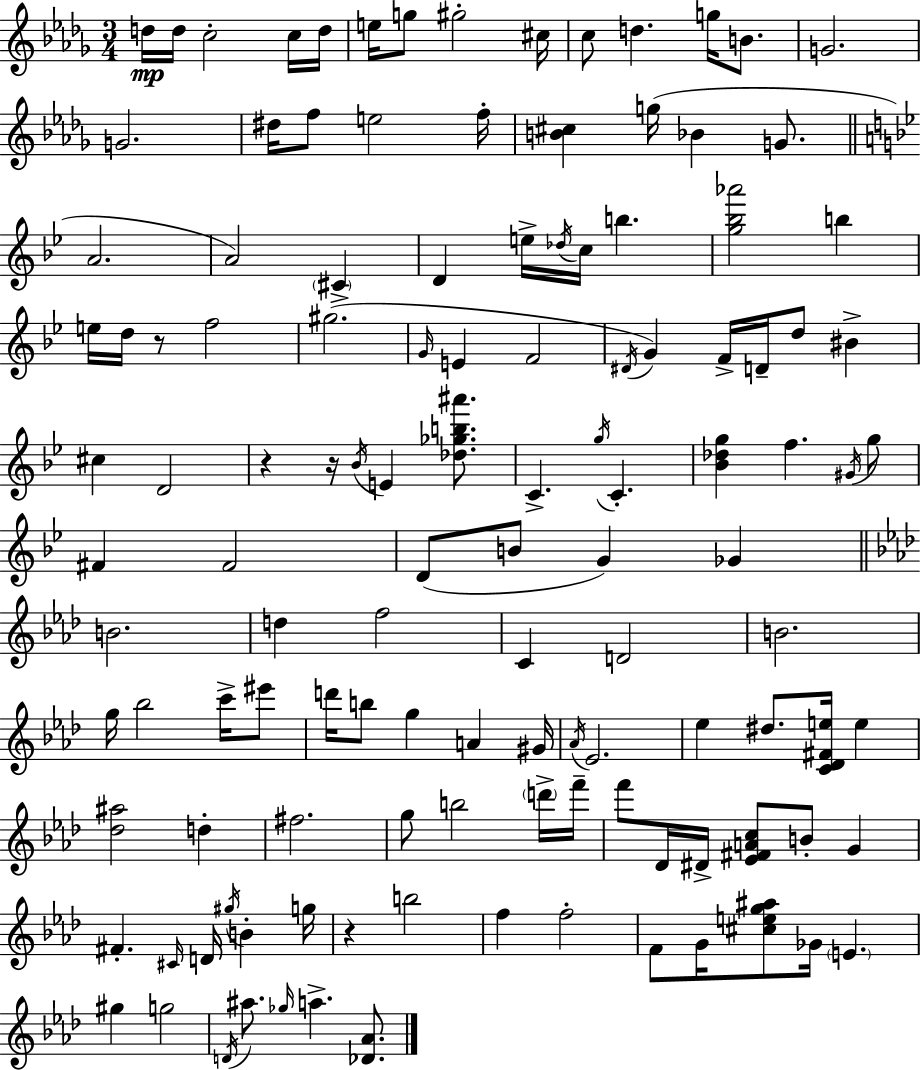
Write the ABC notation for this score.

X:1
T:
M:3/4
L:1/8
K:Bbm
!mp!=d/2 =d/2 .c4 c/2 =d/2 | =e/2 =g .^g4 ^c/2 | c =d3 =g/2 =B3/2 | =G6 |
=G6 | ^d/2 f =e4 .f/2 | [=B^c]2 (=g/2 _B2 =G3/2 ||
K:Gm
A6 | A4) !accent!^C2 | D2 !accent!=e/2 {/_d/2} c/2 =b3 | [gb_a']4 =b2 |
=e/2 d/2 z f4 | (^g6 | {G/2} =E2 F4 | {/^D/2} G2) !accent!F/2 !tenuto!=D/2 =d !accent!^B2 |
^c2 D4 | z2 z/2 {/B/2} =E2 [_d_g=b^a']3/2 | !accent!C3 {/g/2} .C3 | [B_dg]2 f3 {/^G/2} =g |
^F2 ^F4 | (D =B G2) _G2 ||
K:Ab
=B6 | =d2 f4 | C2 =D4 | =B6 |
g/2 b4 !accent!c'/2 ^e' | =d'/2 =b g2 =A2 ^G/2 | {/A/2} E6 | e2 ^d3/2 [C_D^F=e]/2 =e2 |
[d^a]4 .=d2 | ^f6 | g =b4 !accent!=d'/2 !tenuto!f'/2 | f' D/2 !accent!^D/2 [E^F=Ac] .=B G2 |
.^F3 {^C/2} =D/2 {/^g/2} .=B2 =g/2 | z2 =b4 | f2 .f4 | F G/2 [^c=eg^a] _G/2 =E3 |
^g2 =g4 | {/=D/2} ^a3/2 {_g/2} !accent!=a3 [_D_A]3/2 |]